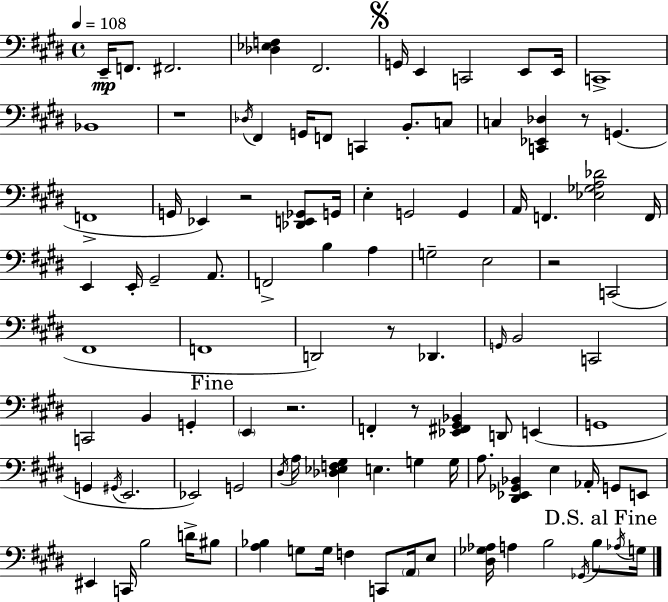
{
  \clef bass
  \time 4/4
  \defaultTimeSignature
  \key e \major
  \tempo 4 = 108
  e,16--\mp f,8. fis,2. | <des ees f>4 fis,2. | \mark \markup { \musicglyph "scripts.segno" } g,16 e,4 c,2 e,8 e,16 | c,1-> | \break bes,1 | r1 | \acciaccatura { des16 } fis,4 g,16 f,8 c,4 b,8.-. c8 | c4 <c, ees, des>4 r8 g,4.( | \break f,1-> | g,16 ees,4) r2 <des, e, ges,>8 g,16 | e4-. g,2 g,4 | a,16 f,4. <ees ges a des'>2 f,16 | \break e,4 e,16-. gis,2-- a,8. | f,2-> b4 a4 | g2-- e2 | r2 c,2( | \break fis,1 | f,1 | d,2) r8 des,4. | \grace { g,16 } b,2 c,2 | \break c,2 b,4 g,4-. | \once \override Score.RehearsalMark.break-visibility = #begin-of-line-invisible \once \override Score.RehearsalMark.self-alignment-X = #RIGHT \mark "Fine" \parenthesize e,4 r2. | f,4-. r8 <ees, fis, gis, bes,>4 d,8 e,4( | g,1 | \break g,4 \acciaccatura { gis,16 } e,2. | ees,2) g,2 | \acciaccatura { dis16 } a16 <des ees f gis>4 e4. g4 g16 | a8. <dis, ees, ges, bes,>4 e4 aes,16-. g,8 e,8 | \break eis,4 c,16 b2 d'16-> bis8 | <a bes>4 g8 g16 f4 c,8 \parenthesize a,16 e8 | <dis ges aes>16 a4 b2 \acciaccatura { ges,16 } b8 \acciaccatura { aes16 } g16 | \once \override Score.RehearsalMark.break-visibility = #begin-of-line-invisible \once \override Score.RehearsalMark.self-alignment-X = #RIGHT \mark "D.S. al Fine" \bar "|."
}